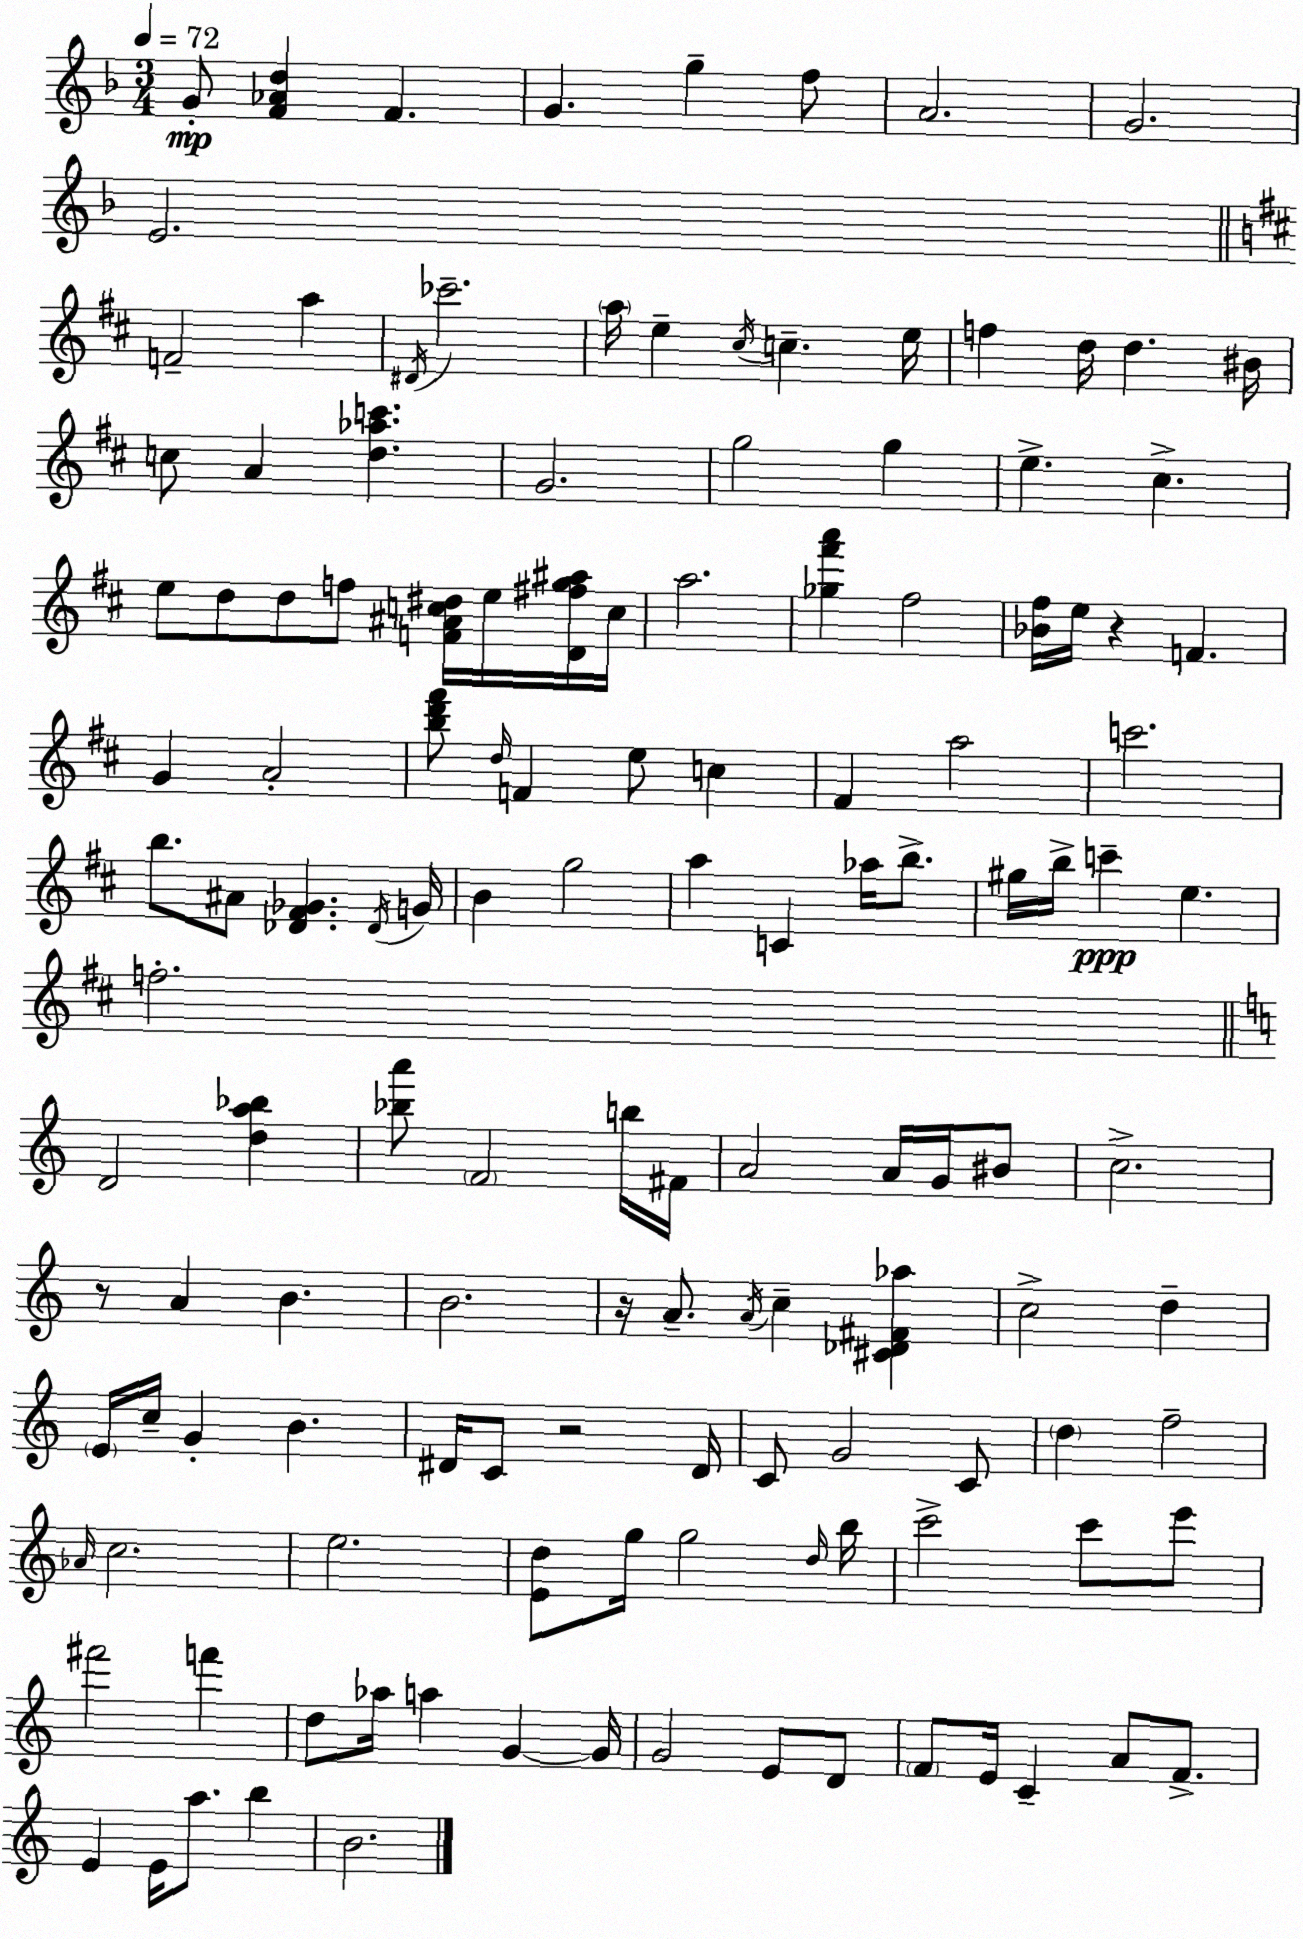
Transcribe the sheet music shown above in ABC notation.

X:1
T:
M:3/4
L:1/8
Q:1/4=72
K:Dm
!mp!.G [F_Ad]2 F3 | G3 !tenuto!g2 f | A6 | G6 |
E6 ||
K:D
!tenuto!=F4 a2 | {/^D/2} !tenuto!_c'6 | a/2 !tenuto!e2 {/c/2} !tenuto!=c3 e/2 | =f2 d/2 d3 ^B/2 |
=c A2 [d_a=c']3 | G6 | g4 g2 | !accent!e3 !accent!c3 |
e d d =f [=F^A=c^d]/2 e/2 [=D^fg^a]/2 =c/2 | a6 | [_gf'a']2 f4 | [_Bf]/2 e/2 z2 =F3 |
G2 .A4 | [bd'f'] {d/2} =F2 e =c2 | F2 a4 | =c'6 |
b3/2 ^A [_DF_G]3 {/_D/2} =G/2 | B2 g4 | a2 =C2 _a/2 !accent!b3/2 | ^g/2 !accent!b/2 !ppp!!tenuto!=c'2 e3 |
.=f6 ||
K:C
D4 [da_b]2 | [_ba'] F4 =b/2 ^F/2 | A4 A/2 G/2 ^B | !accent!c6 |
z A2 B3 | B6 | z/2 !tenuto!A3/2 {/A/2} !tenuto!c2 [^C_D^F_a]2 | !accent!c4 !tenuto!d2 |
E/2 !tenuto!c/2 .G2 B3 | ^D/2 C z4 ^D/2 | C G4 C | d2 !tenuto!f4 |
{_A/2} c6 | e6 | [Ed] g/2 g4 {d/2} b/2 | !accent!c'4 c' e' |
^f'4 =f'2 | d _a/2 =a2 G2- G/2 | G4 E D | F E/2 !tenuto!C2 A !accent!F3/2 |
E2 E/2 a3/2 b2 | B6 |]